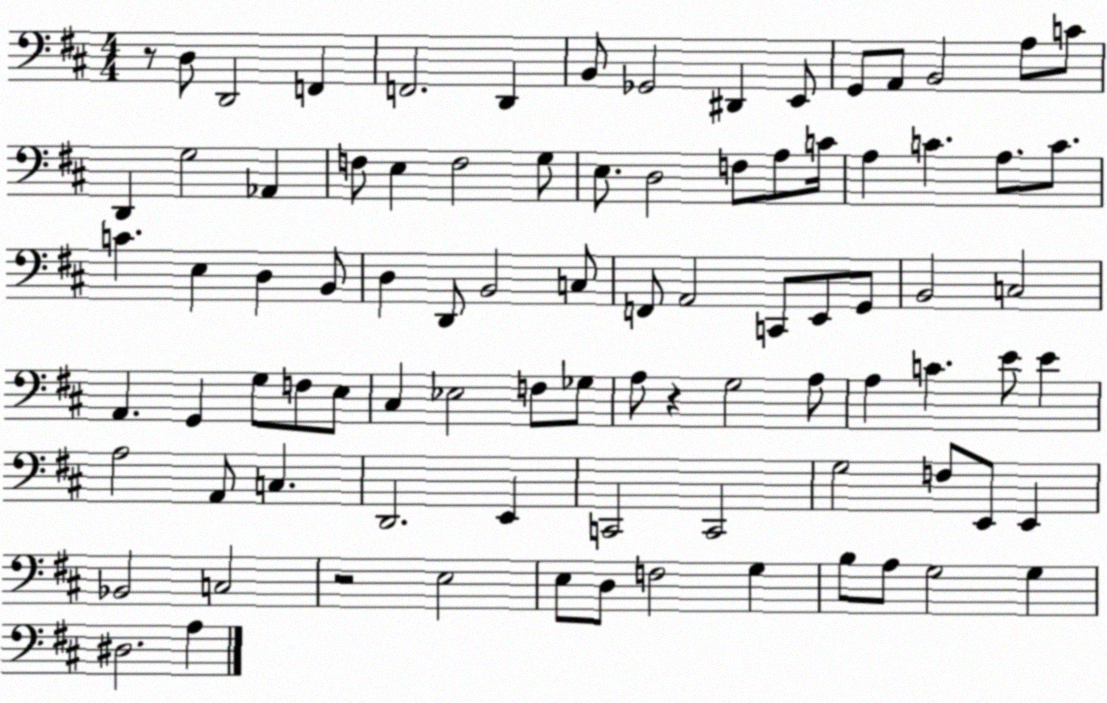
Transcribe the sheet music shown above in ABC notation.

X:1
T:
M:4/4
L:1/8
K:D clef=bass
z D, D,,4 =F,,2 | =F,,6 D,,2 | B,, _G,,4 ^D,,2 E,, | G,, A,, B,,4 A, =C |
D,,2 G,4 _A,,2 | =F, E,2 =F,4 G, | E,3/2 D,4 =F, A, =C/2 | A,2 =C3 A,3/2 =C3/2 |
=C3 E,2 D,2 B,, | D,2 D,, B,,4 =C, | =F,, A,,4 =C,, E,, G,, | B,,4 =C,4 |
A,,3 G,,2 G, =F, E, | C,2 _E,4 =F, _G, | A, z2 G,4 A, | A,2 =C3 E E2 |
A,4 A,, =C,3 | D,,6 E,,2 | =C,,4 =C,,4 | G,4 =F, E,, E,,2 |
_B,,4 =C,4 | z4 E,4 | E, D, =F,4 G,2 | B, A, G,4 G,2 |
^D,6 A,2 |]